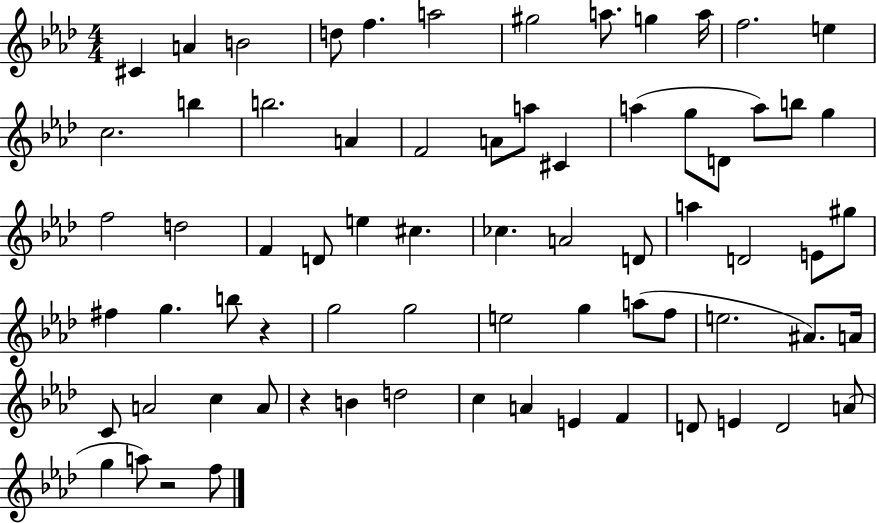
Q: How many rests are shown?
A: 3